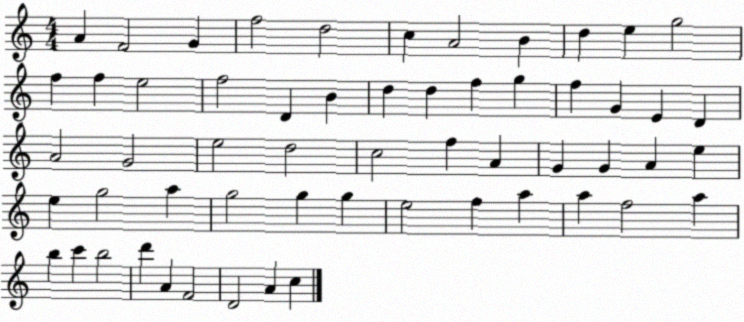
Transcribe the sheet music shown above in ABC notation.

X:1
T:
M:4/4
L:1/8
K:C
A2 F4 G2 | f4 d4 | c2 A4 B2 | d2 e2 g4 |
f2 f2 e4 | f4 D2 B2 | d2 d2 f2 g2 | f2 G2 E2 D2 |
A4 G4 | e4 d4 | c4 f2 A2 | G2 G2 A2 e2 |
e2 g4 a2 | g4 g2 g2 | e4 f2 a2 | a2 f4 a2 |
b2 c'2 b4 | d'2 A2 F4 | D4 A2 c2 |]